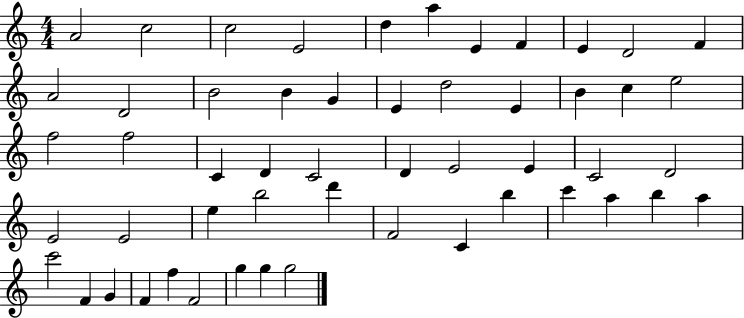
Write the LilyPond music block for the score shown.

{
  \clef treble
  \numericTimeSignature
  \time 4/4
  \key c \major
  a'2 c''2 | c''2 e'2 | d''4 a''4 e'4 f'4 | e'4 d'2 f'4 | \break a'2 d'2 | b'2 b'4 g'4 | e'4 d''2 e'4 | b'4 c''4 e''2 | \break f''2 f''2 | c'4 d'4 c'2 | d'4 e'2 e'4 | c'2 d'2 | \break e'2 e'2 | e''4 b''2 d'''4 | f'2 c'4 b''4 | c'''4 a''4 b''4 a''4 | \break c'''2 f'4 g'4 | f'4 f''4 f'2 | g''4 g''4 g''2 | \bar "|."
}